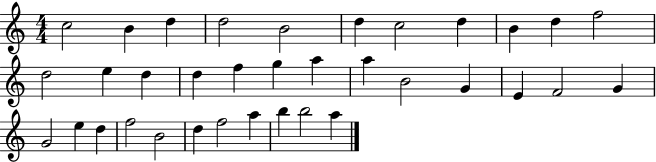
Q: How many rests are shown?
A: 0